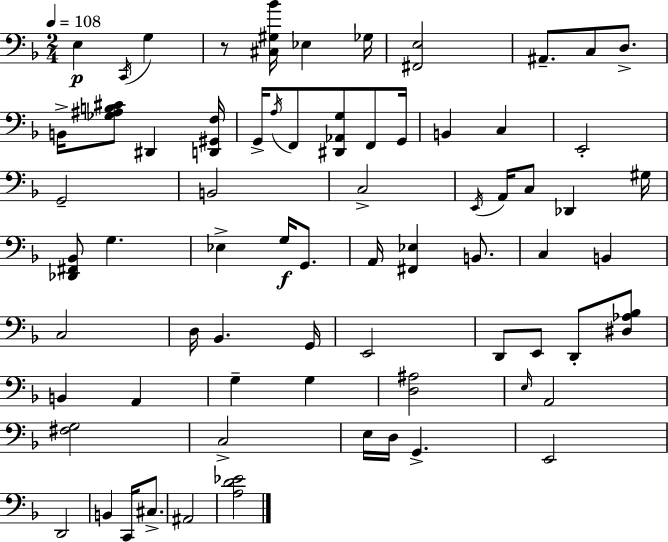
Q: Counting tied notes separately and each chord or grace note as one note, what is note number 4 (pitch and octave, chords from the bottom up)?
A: [C#3,G#3,Bb4]